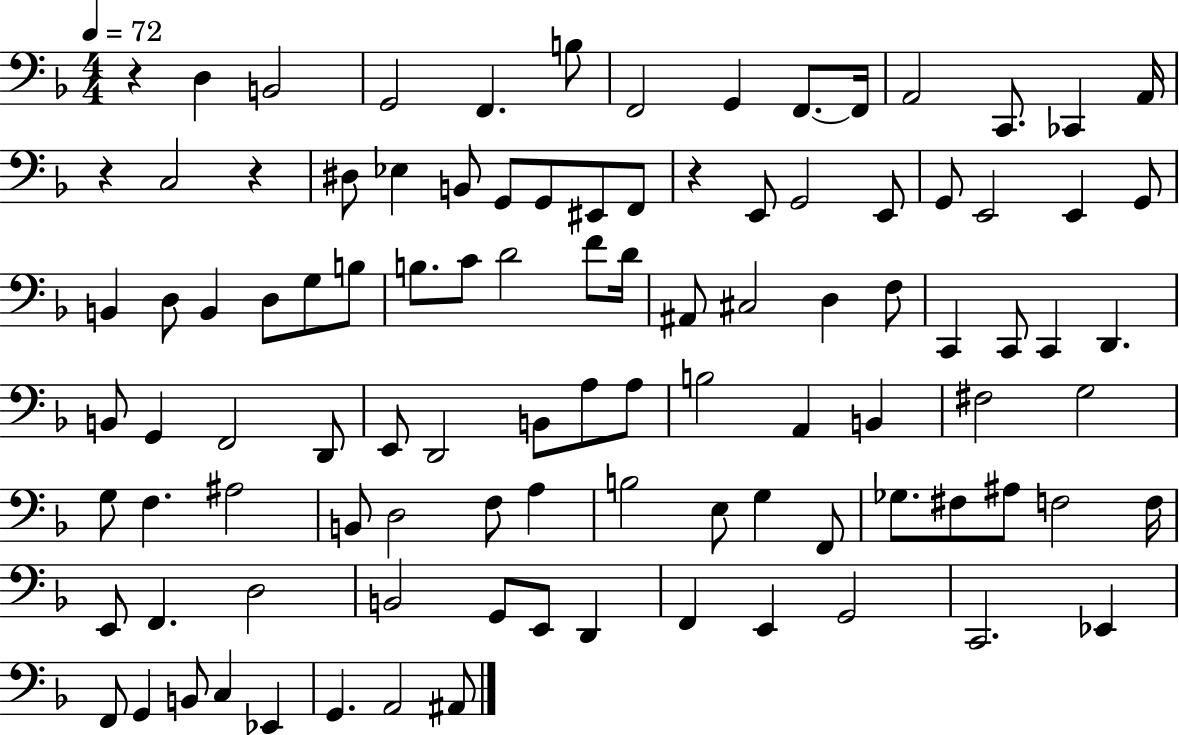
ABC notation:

X:1
T:
M:4/4
L:1/8
Q:1/4=72
K:F clef=bass
z2 D,2 =B,,4 | G,,4 F,,3 =B, | F,,4 G,,2 F,,3/2- F,,/2 | A,,4 C,,3/2 _C,,2 A,,/2 |
z2 C,4 z2 | ^D, _E,2 =B,, G,, G,, ^E,, F,, | z2 E,, G,,4 E,, | G,, E,,4 E,,2 G,, |
=B,,2 D, =B,,2 D, G, =B, | =B,3/2 C D4 F D/2 | ^A,, ^C,4 D,2 F, | C,,2 C,, C,,2 D,,3 |
=B,, G,,2 F,,4 D,, | E,, D,,4 =B,, A, A, | =B,4 A,,2 =B,,2 | ^F,4 G,4 |
G, F,3 ^A,4 | =B,, D,4 F, A,2 | =B,4 E, G,2 F,, | _G,3/2 ^F, ^A, =F,4 =F,/2 |
E,, F,,3 D,4 | =B,,4 G,, E,, D,,2 | F,,2 E,,2 G,,4 | C,,6 _E,,2 |
F,, G,,2 =B,, C,2 _E,,2 | G,,3 A,,4 ^A,, |]